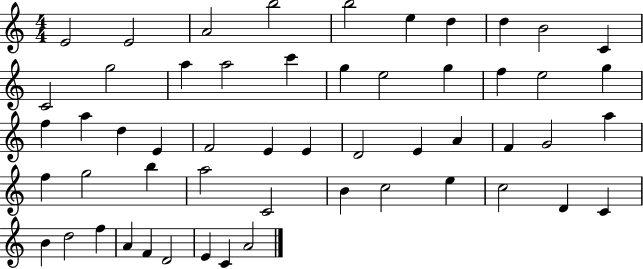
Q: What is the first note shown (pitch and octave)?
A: E4